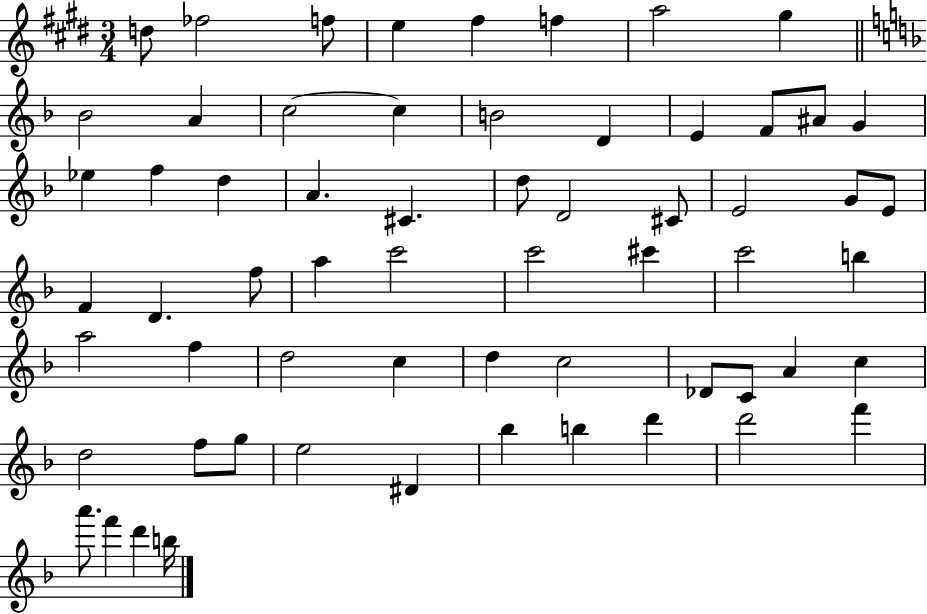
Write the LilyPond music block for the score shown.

{
  \clef treble
  \numericTimeSignature
  \time 3/4
  \key e \major
  d''8 fes''2 f''8 | e''4 fis''4 f''4 | a''2 gis''4 | \bar "||" \break \key d \minor bes'2 a'4 | c''2~ c''4 | b'2 d'4 | e'4 f'8 ais'8 g'4 | \break ees''4 f''4 d''4 | a'4. cis'4. | d''8 d'2 cis'8 | e'2 g'8 e'8 | \break f'4 d'4. f''8 | a''4 c'''2 | c'''2 cis'''4 | c'''2 b''4 | \break a''2 f''4 | d''2 c''4 | d''4 c''2 | des'8 c'8 a'4 c''4 | \break d''2 f''8 g''8 | e''2 dis'4 | bes''4 b''4 d'''4 | d'''2 f'''4 | \break a'''8. f'''4 d'''4 b''16 | \bar "|."
}